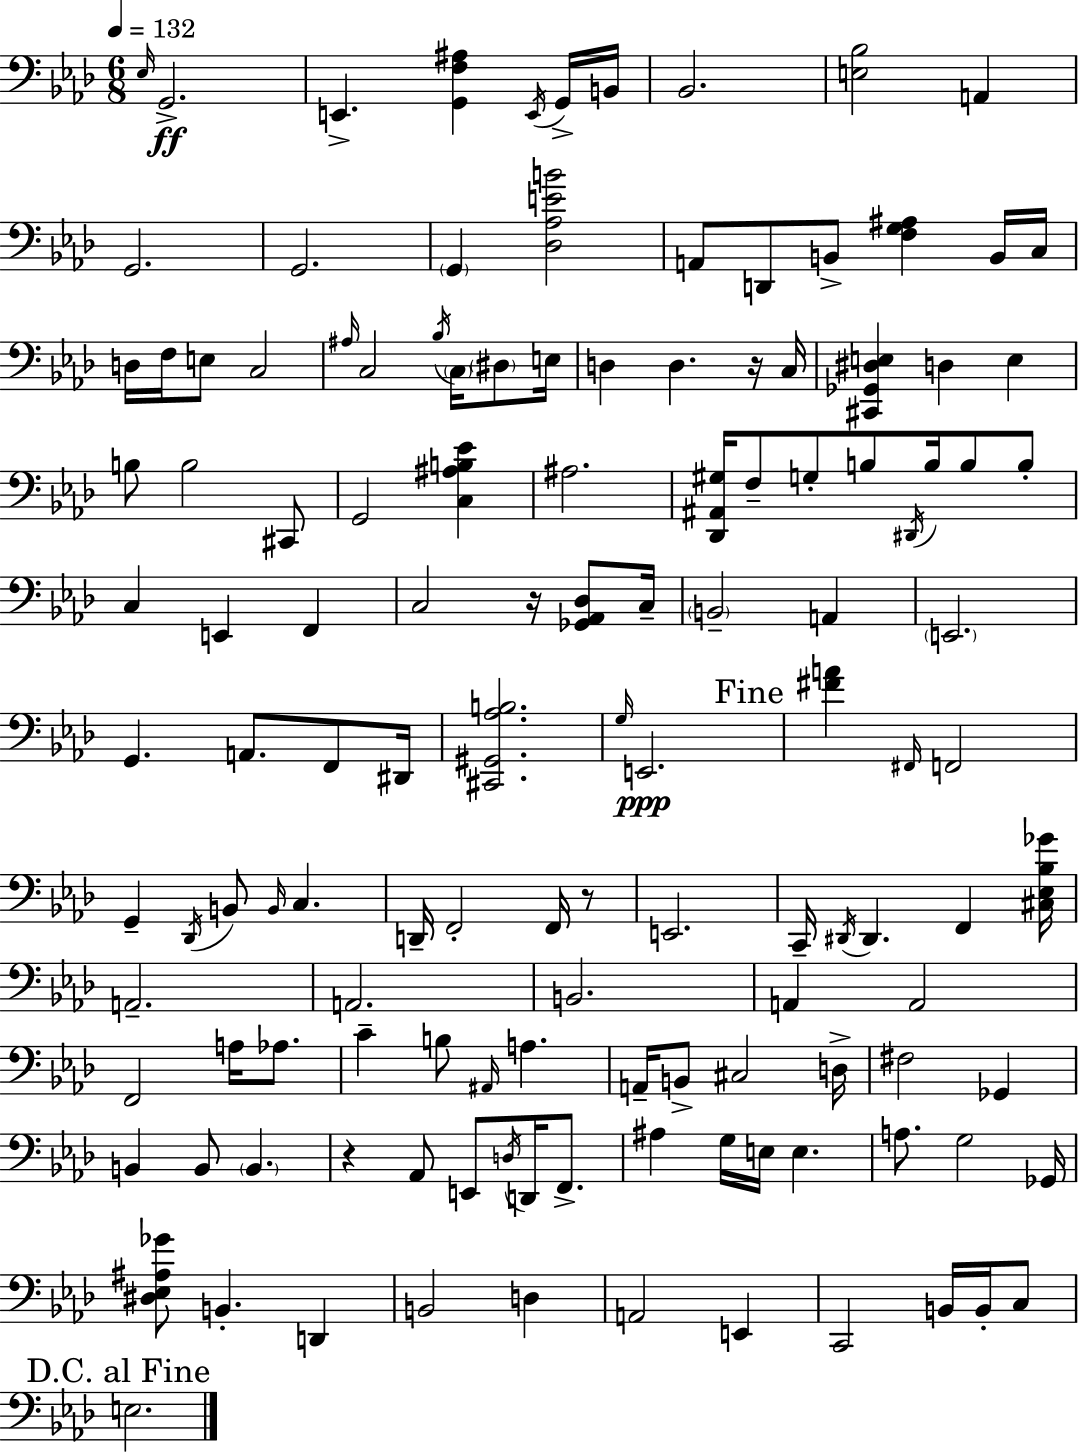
{
  \clef bass
  \numericTimeSignature
  \time 6/8
  \key f \minor
  \tempo 4 = 132
  \grace { ees16 }\ff g,2.-> | e,4.-> <g, f ais>4 \acciaccatura { e,16 } g,16-> b,16 | bes,2. | <e bes>2 a,4 | \break g,2. | g,2. | \parenthesize g,4 <des aes e' b'>2 | a,8 d,8 b,8-> <f g ais>4 b,16 c16 | \break d16 f16 e8 c2 | \grace { ais16 } c2 \acciaccatura { bes16 } \parenthesize c16 \parenthesize dis8 e16 | d4 d4. r16 c16 | <cis, ges, dis e>4 d4 e4 | \break b8 b2 cis,8 | g,2 <c ais b ees'>4 | ais2. | <des, ais, gis>16 f8-- g8-. b8 \acciaccatura { dis,16 } b16 b8 b8-. | \break c4 e,4 f,4 | c2 r16 <ges, aes, des>8 c16-- | \parenthesize b,2-- a,4 | \parenthesize e,2. | \break g,4. a,8. f,8 dis,16 | <cis, gis, aes b>2. | \grace { g16 }\ppp e,2. | \once \override Score.RehearsalMark.break-visibility = #begin-of-line-invisible \once \override Score.RehearsalMark.self-alignment-X = #RIGHT \mark "Fine" <fis' a'>4 \grace { fis,16 } f,2 | \break g,4-- \acciaccatura { des,16 } b,8 \grace { b,16 } c4. | d,16-- f,2-. f,16 r8 | e,2. | c,16-- \acciaccatura { dis,16 } dis,4. f,4 <cis ees bes ges'>16 | \break a,2.-- | a,2. | b,2. | a,4 a,2 | \break f,2 a16 aes8. | c'4-- b8 \grace { ais,16 } a4. | a,16-- b,8-> cis2 d16-> | fis2 ges,4 | \break b,4 b,8 \parenthesize b,4. | r4 aes,8 e,8 \acciaccatura { d16 } d,16 f,8.-> | ais4 g16 e16 e4. | a8. g2 ges,16 | \break <dis ees ais ges'>8 b,4.-. d,4 | b,2 d4 | a,2 e,4 | c,2 b,16 b,16-. c8 | \break e2. | \once \override Score.RehearsalMark.break-visibility = #begin-of-line-invisible \once \override Score.RehearsalMark.self-alignment-X = #RIGHT \mark "D.C. al Fine" \bar "|."
}